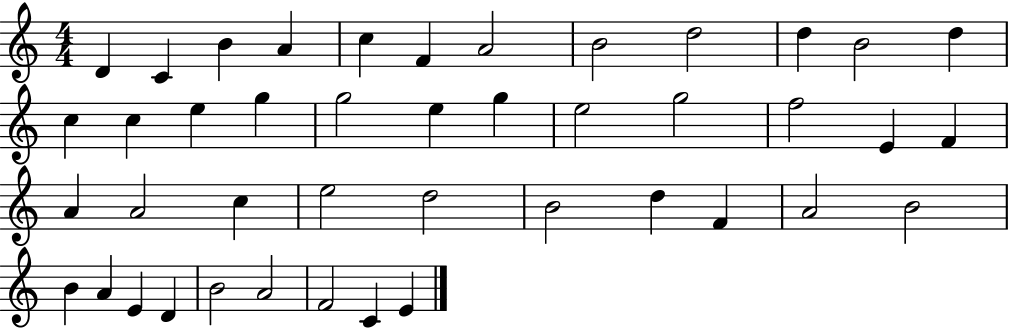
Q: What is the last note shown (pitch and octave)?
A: E4